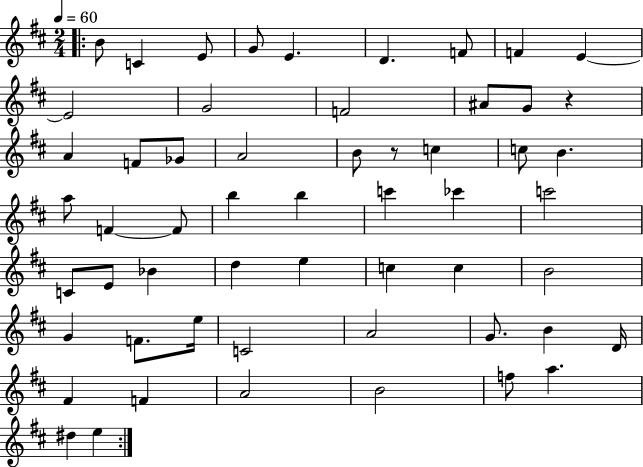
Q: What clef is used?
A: treble